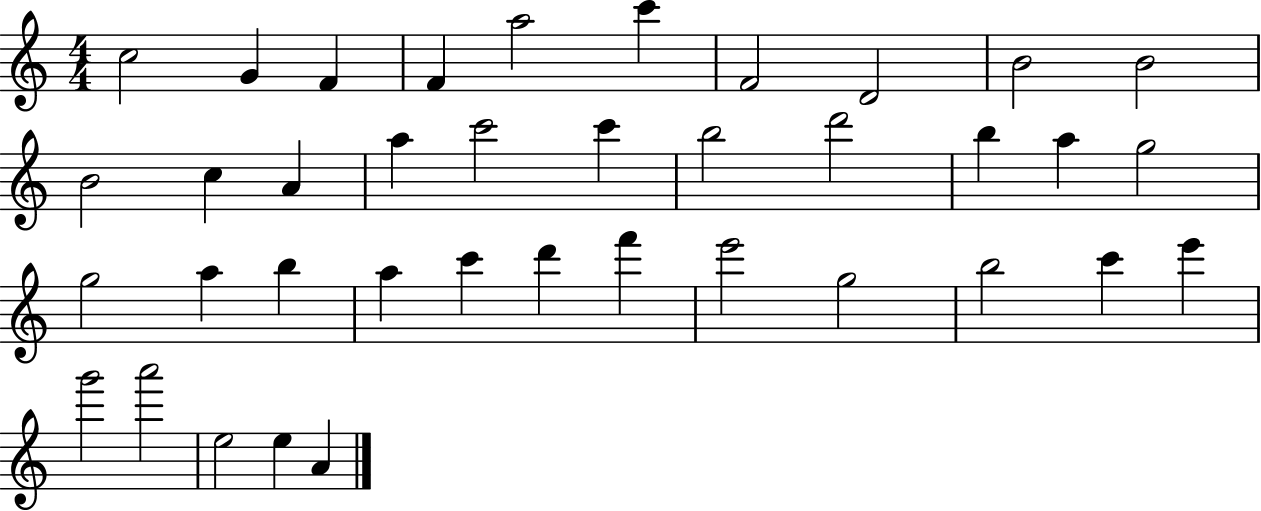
C5/h G4/q F4/q F4/q A5/h C6/q F4/h D4/h B4/h B4/h B4/h C5/q A4/q A5/q C6/h C6/q B5/h D6/h B5/q A5/q G5/h G5/h A5/q B5/q A5/q C6/q D6/q F6/q E6/h G5/h B5/h C6/q E6/q G6/h A6/h E5/h E5/q A4/q